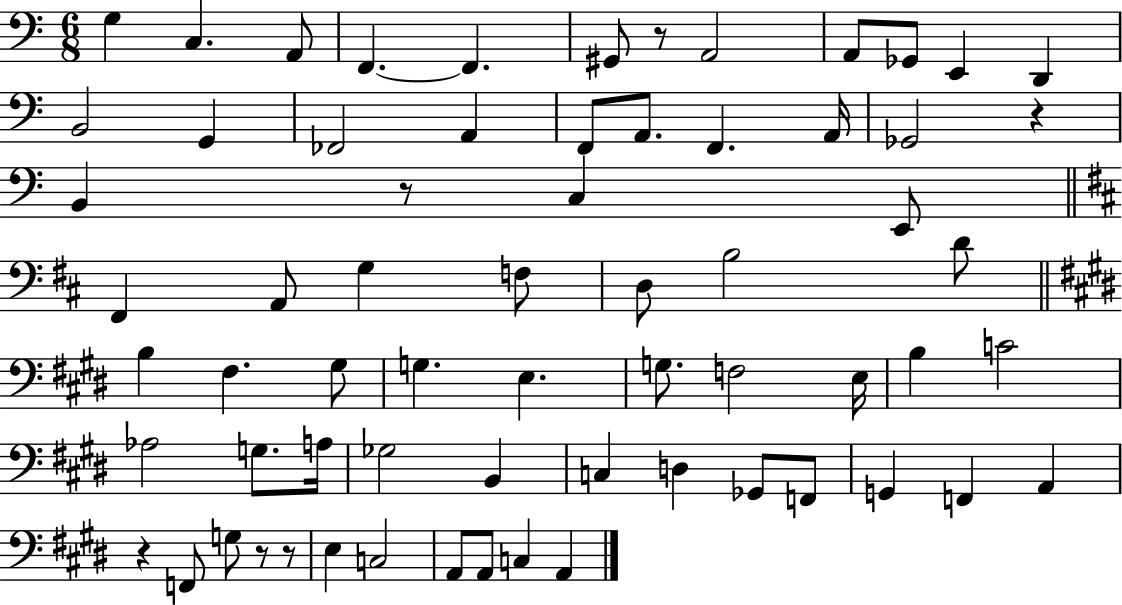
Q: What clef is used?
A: bass